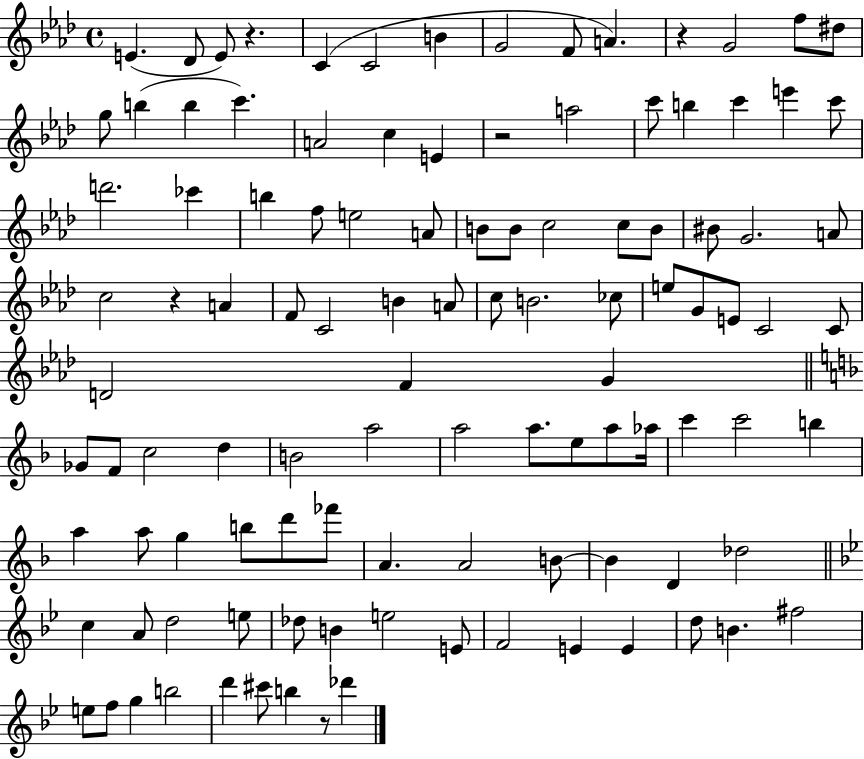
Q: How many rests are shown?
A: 5